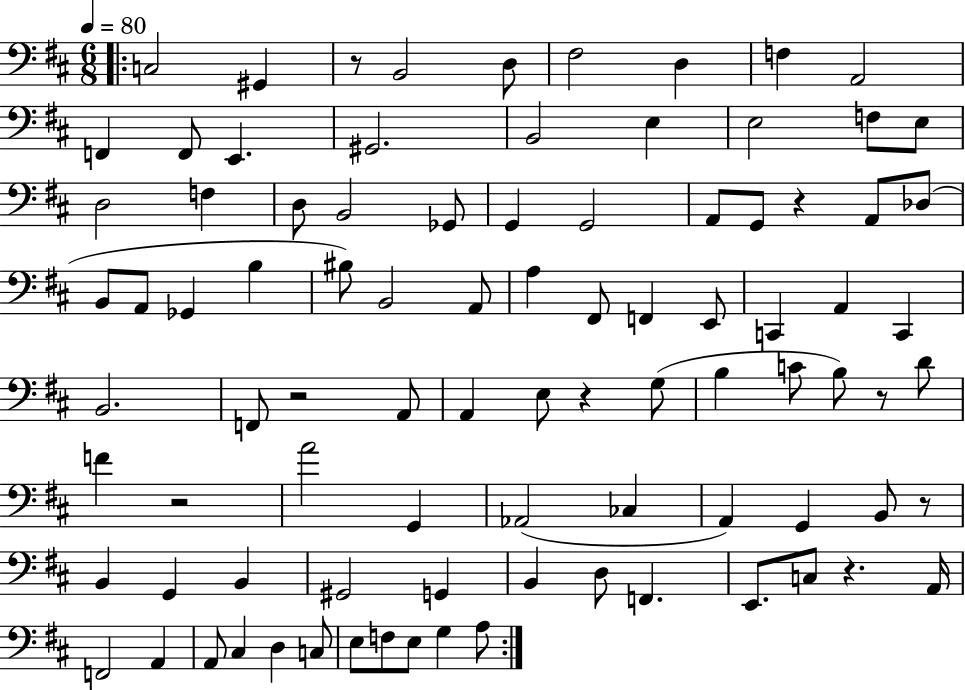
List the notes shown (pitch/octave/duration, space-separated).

C3/h G#2/q R/e B2/h D3/e F#3/h D3/q F3/q A2/h F2/q F2/e E2/q. G#2/h. B2/h E3/q E3/h F3/e E3/e D3/h F3/q D3/e B2/h Gb2/e G2/q G2/h A2/e G2/e R/q A2/e Db3/e B2/e A2/e Gb2/q B3/q B#3/e B2/h A2/e A3/q F#2/e F2/q E2/e C2/q A2/q C2/q B2/h. F2/e R/h A2/e A2/q E3/e R/q G3/e B3/q C4/e B3/e R/e D4/e F4/q R/h A4/h G2/q Ab2/h Cb3/q A2/q G2/q B2/e R/e B2/q G2/q B2/q G#2/h G2/q B2/q D3/e F2/q. E2/e. C3/e R/q. A2/s F2/h A2/q A2/e C#3/q D3/q C3/e E3/e F3/e E3/e G3/q A3/e